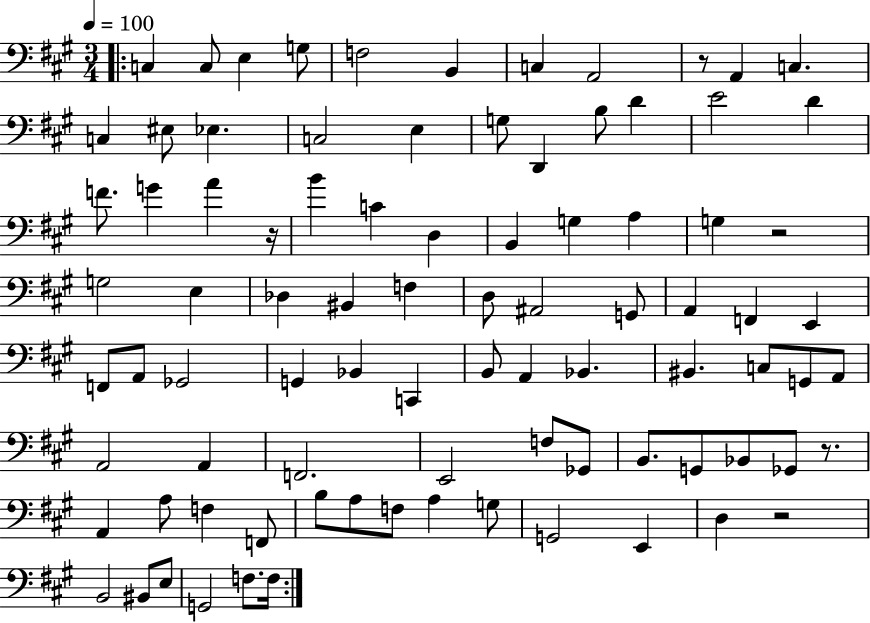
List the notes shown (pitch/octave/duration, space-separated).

C3/q C3/e E3/q G3/e F3/h B2/q C3/q A2/h R/e A2/q C3/q. C3/q E#3/e Eb3/q. C3/h E3/q G3/e D2/q B3/e D4/q E4/h D4/q F4/e. G4/q A4/q R/s B4/q C4/q D3/q B2/q G3/q A3/q G3/q R/h G3/h E3/q Db3/q B#2/q F3/q D3/e A#2/h G2/e A2/q F2/q E2/q F2/e A2/e Gb2/h G2/q Bb2/q C2/q B2/e A2/q Bb2/q. B#2/q. C3/e G2/e A2/e A2/h A2/q F2/h. E2/h F3/e Gb2/e B2/e. G2/e Bb2/e Gb2/e R/e. A2/q A3/e F3/q F2/e B3/e A3/e F3/e A3/q G3/e G2/h E2/q D3/q R/h B2/h B#2/e E3/e G2/h F3/e. F3/s